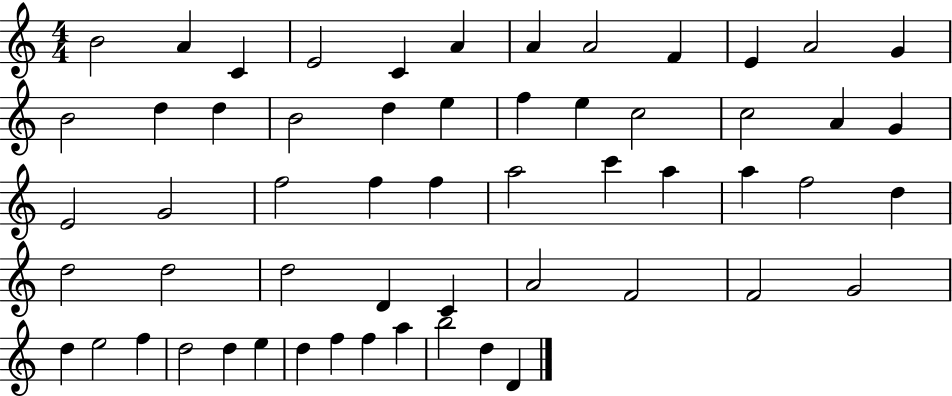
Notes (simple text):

B4/h A4/q C4/q E4/h C4/q A4/q A4/q A4/h F4/q E4/q A4/h G4/q B4/h D5/q D5/q B4/h D5/q E5/q F5/q E5/q C5/h C5/h A4/q G4/q E4/h G4/h F5/h F5/q F5/q A5/h C6/q A5/q A5/q F5/h D5/q D5/h D5/h D5/h D4/q C4/q A4/h F4/h F4/h G4/h D5/q E5/h F5/q D5/h D5/q E5/q D5/q F5/q F5/q A5/q B5/h D5/q D4/q